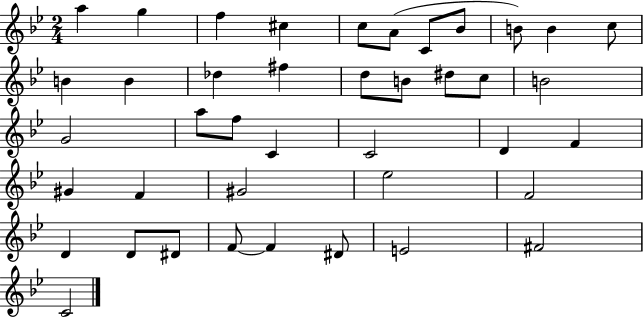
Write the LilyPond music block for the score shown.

{
  \clef treble
  \numericTimeSignature
  \time 2/4
  \key bes \major
  a''4 g''4 | f''4 cis''4 | c''8 a'8( c'8 bes'8 | b'8) b'4 c''8 | \break b'4 b'4 | des''4 fis''4 | d''8 b'8 dis''8 c''8 | b'2 | \break g'2 | a''8 f''8 c'4 | c'2 | d'4 f'4 | \break gis'4 f'4 | gis'2 | ees''2 | f'2 | \break d'4 d'8 dis'8 | f'8~ f'4 dis'8 | e'2 | fis'2 | \break c'2 | \bar "|."
}